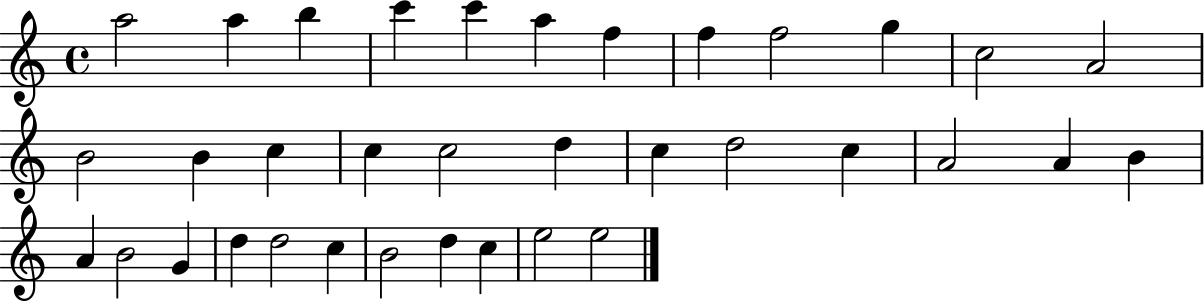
A5/h A5/q B5/q C6/q C6/q A5/q F5/q F5/q F5/h G5/q C5/h A4/h B4/h B4/q C5/q C5/q C5/h D5/q C5/q D5/h C5/q A4/h A4/q B4/q A4/q B4/h G4/q D5/q D5/h C5/q B4/h D5/q C5/q E5/h E5/h